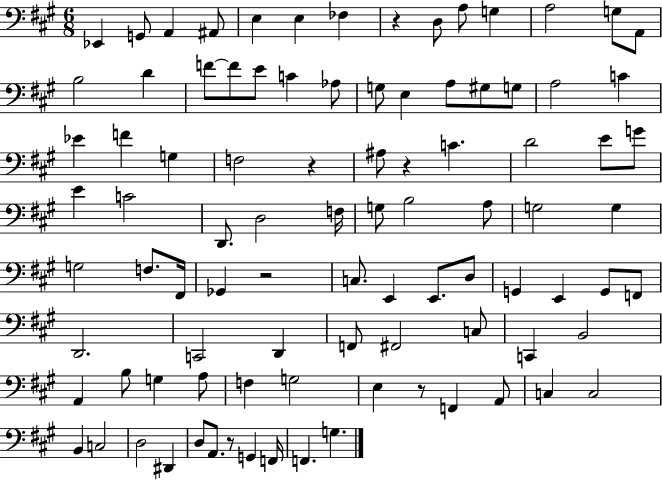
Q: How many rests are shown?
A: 6